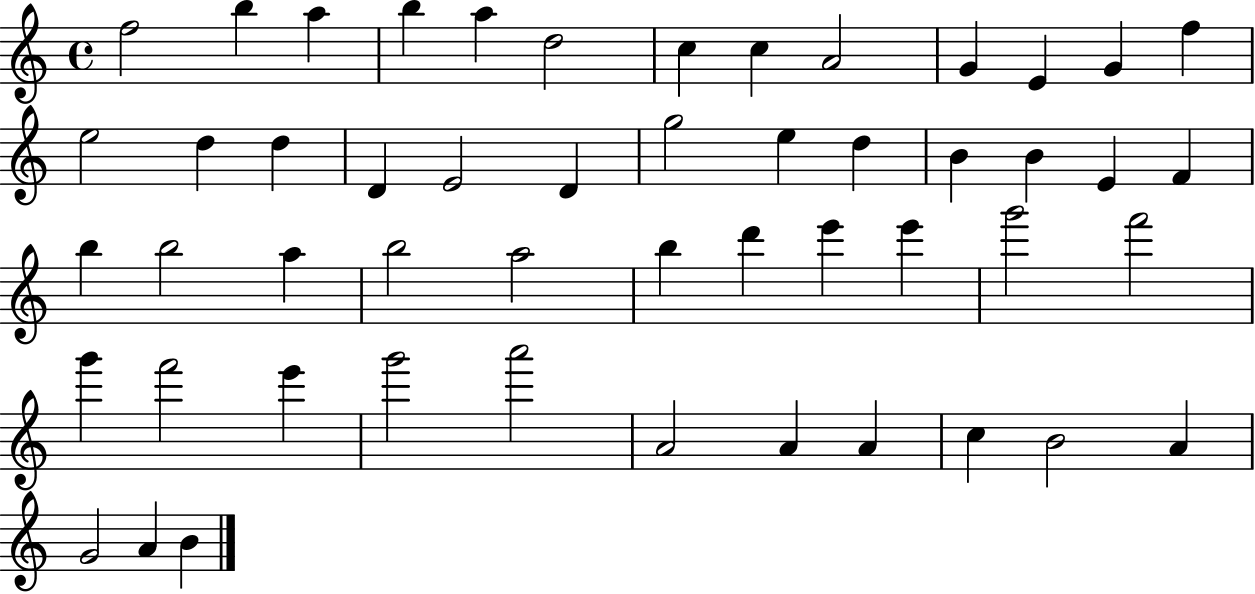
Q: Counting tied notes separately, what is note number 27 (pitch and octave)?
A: B5